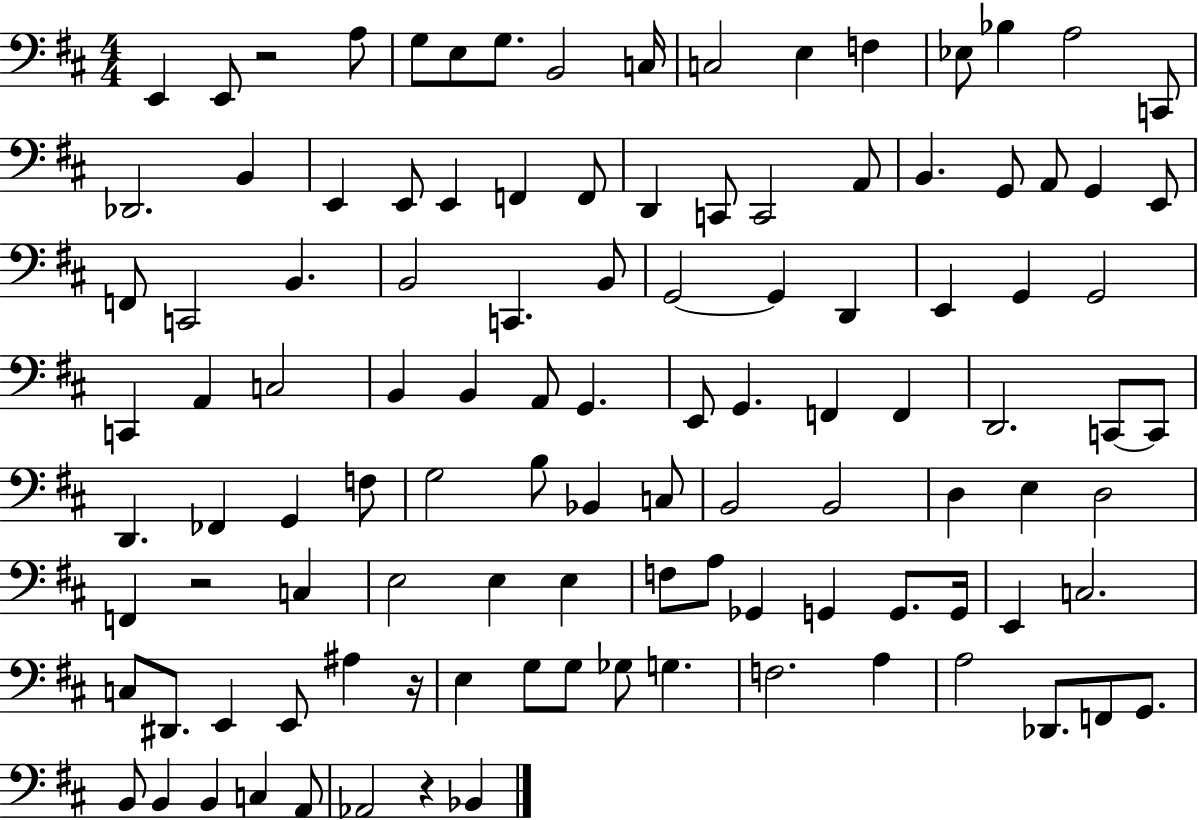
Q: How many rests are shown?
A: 4